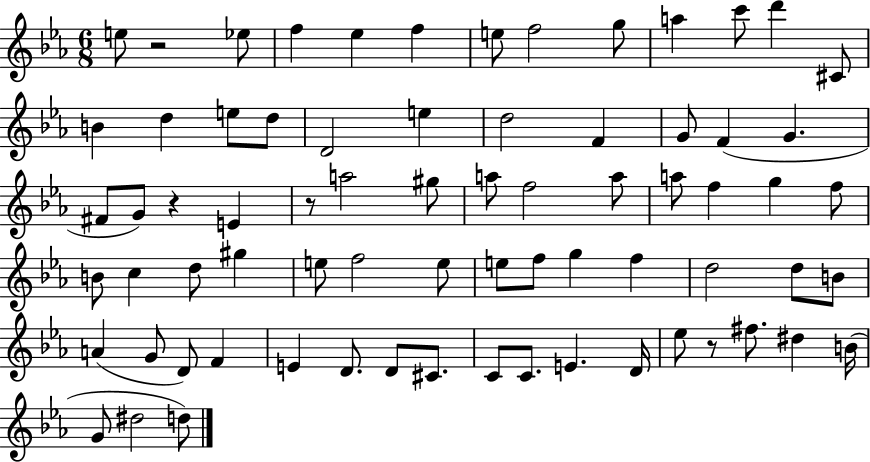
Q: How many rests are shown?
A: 4